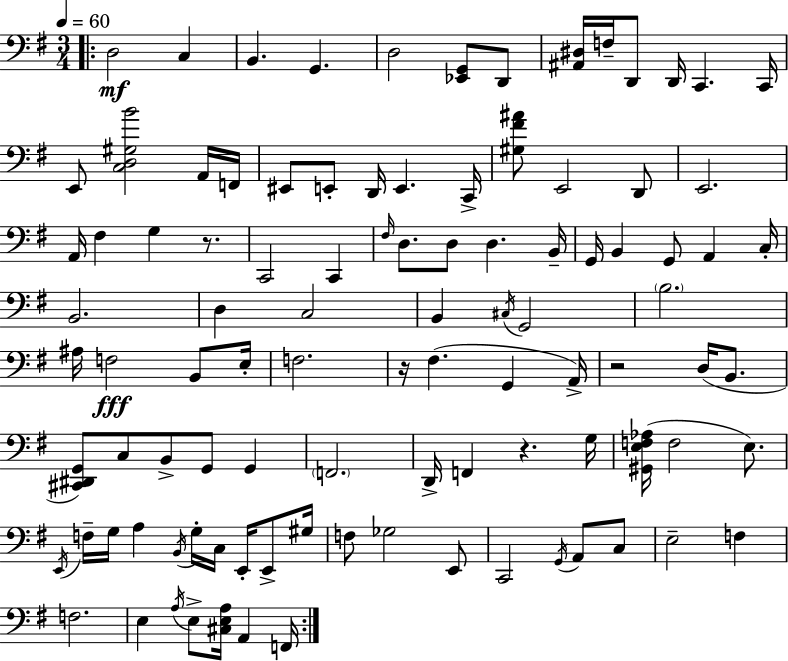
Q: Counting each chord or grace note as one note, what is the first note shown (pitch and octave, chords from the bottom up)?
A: D3